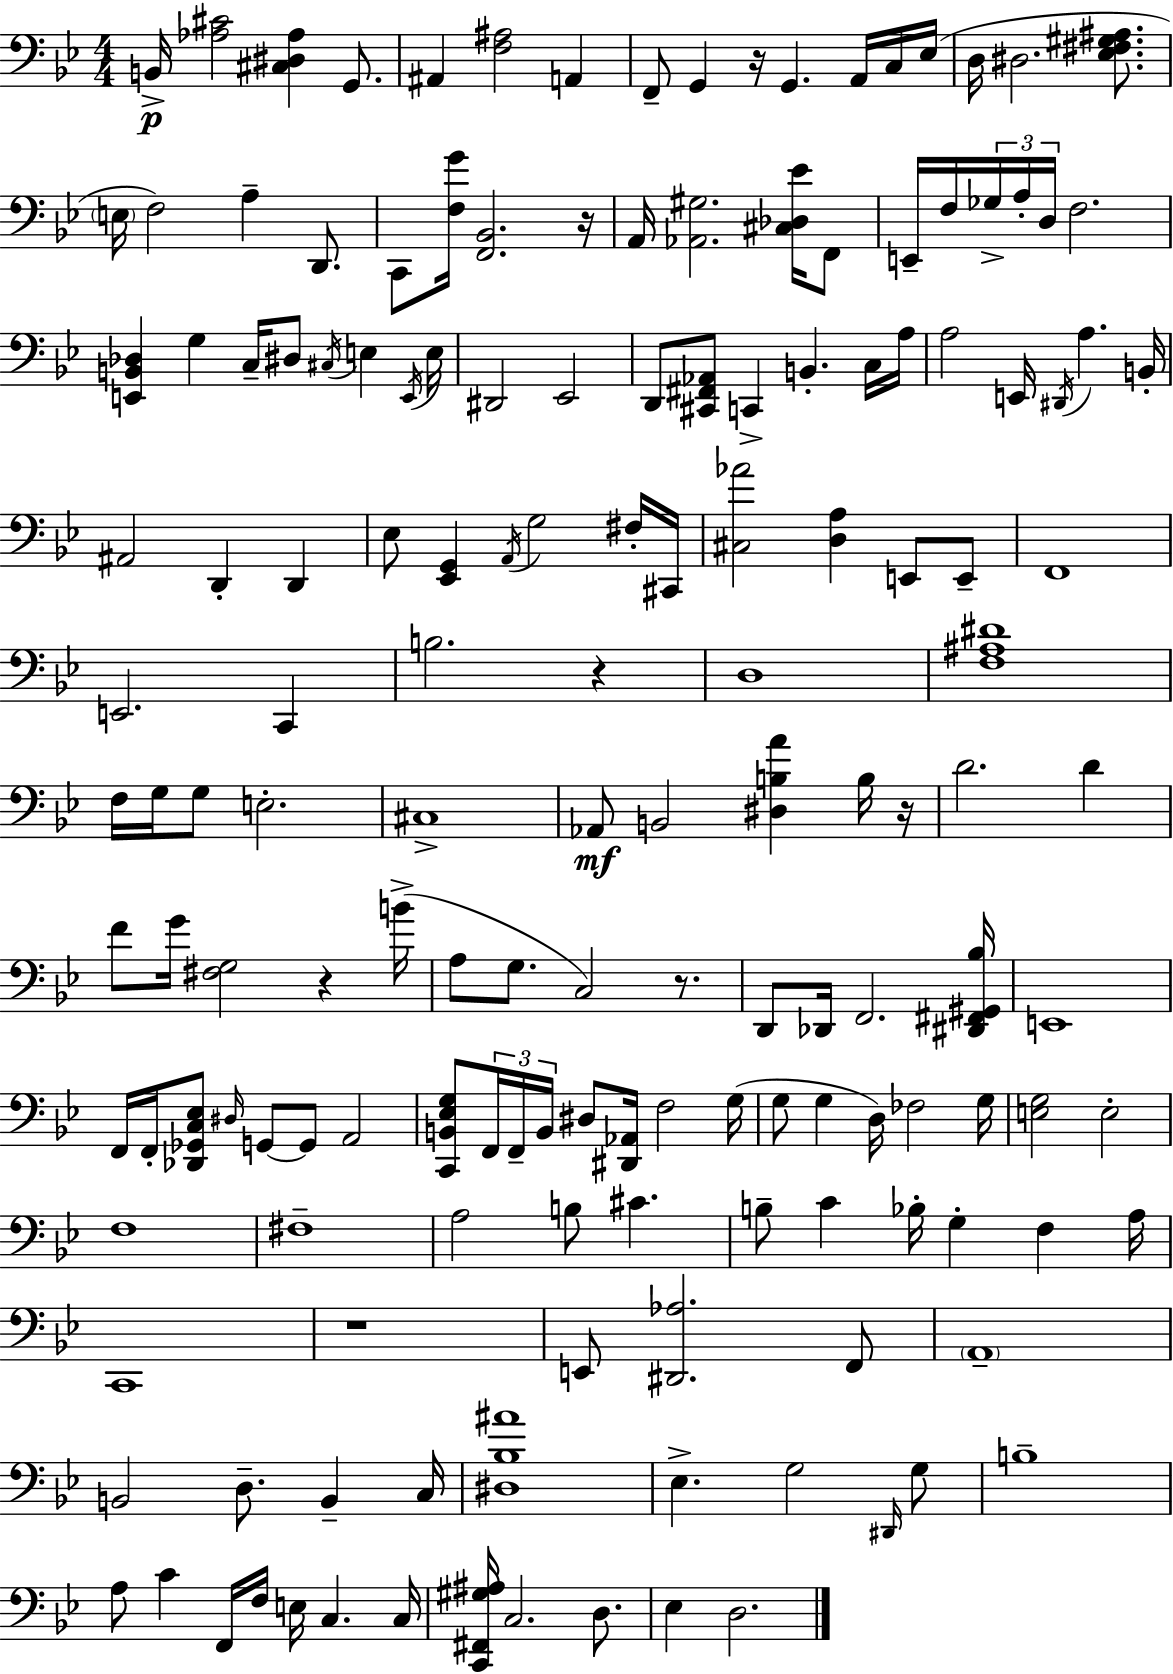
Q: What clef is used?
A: bass